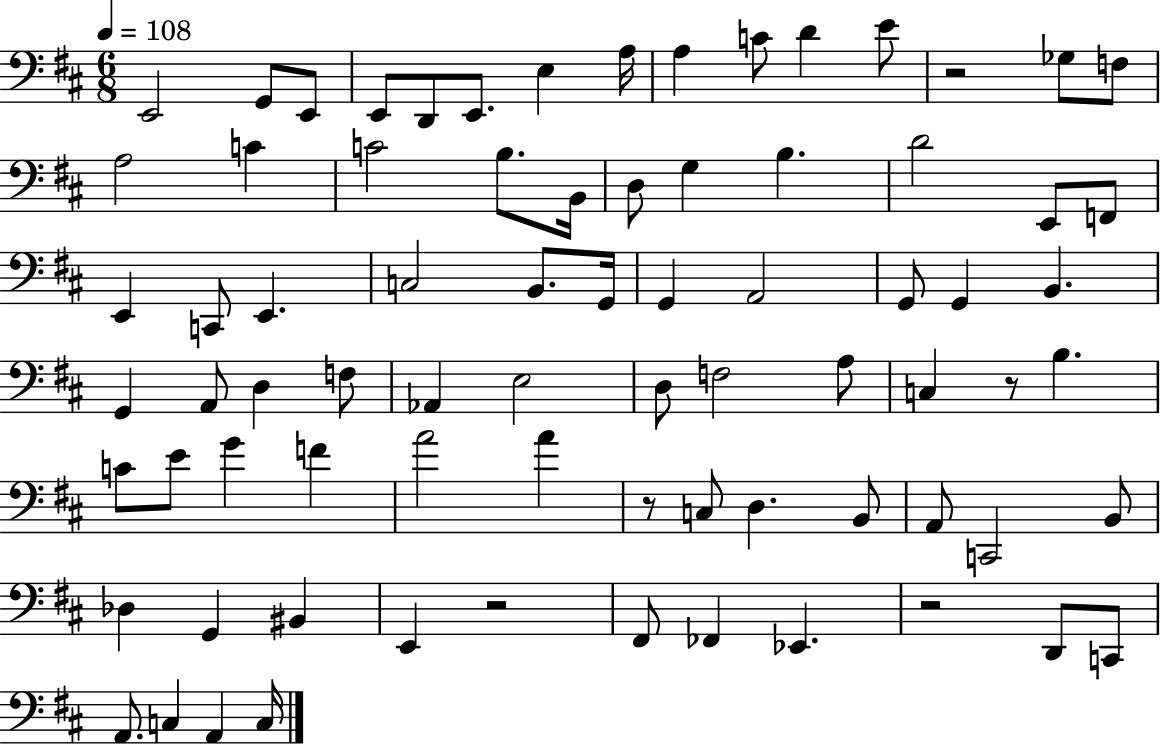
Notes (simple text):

E2/h G2/e E2/e E2/e D2/e E2/e. E3/q A3/s A3/q C4/e D4/q E4/e R/h Gb3/e F3/e A3/h C4/q C4/h B3/e. B2/s D3/e G3/q B3/q. D4/h E2/e F2/e E2/q C2/e E2/q. C3/h B2/e. G2/s G2/q A2/h G2/e G2/q B2/q. G2/q A2/e D3/q F3/e Ab2/q E3/h D3/e F3/h A3/e C3/q R/e B3/q. C4/e E4/e G4/q F4/q A4/h A4/q R/e C3/e D3/q. B2/e A2/e C2/h B2/e Db3/q G2/q B#2/q E2/q R/h F#2/e Fb2/q Eb2/q. R/h D2/e C2/e A2/e. C3/q A2/q C3/s